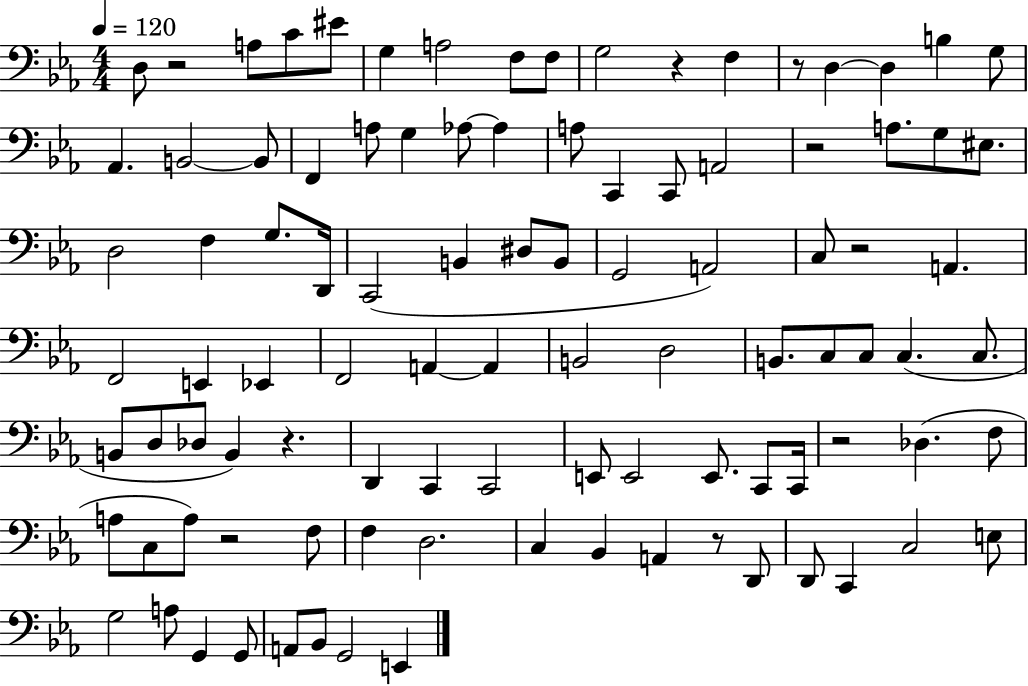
D3/e R/h A3/e C4/e E#4/e G3/q A3/h F3/e F3/e G3/h R/q F3/q R/e D3/q D3/q B3/q G3/e Ab2/q. B2/h B2/e F2/q A3/e G3/q Ab3/e Ab3/q A3/e C2/q C2/e A2/h R/h A3/e. G3/e E#3/e. D3/h F3/q G3/e. D2/s C2/h B2/q D#3/e B2/e G2/h A2/h C3/e R/h A2/q. F2/h E2/q Eb2/q F2/h A2/q A2/q B2/h D3/h B2/e. C3/e C3/e C3/q. C3/e. B2/e D3/e Db3/e B2/q R/q. D2/q C2/q C2/h E2/e E2/h E2/e. C2/e C2/s R/h Db3/q. F3/e A3/e C3/e A3/e R/h F3/e F3/q D3/h. C3/q Bb2/q A2/q R/e D2/e D2/e C2/q C3/h E3/e G3/h A3/e G2/q G2/e A2/e Bb2/e G2/h E2/q